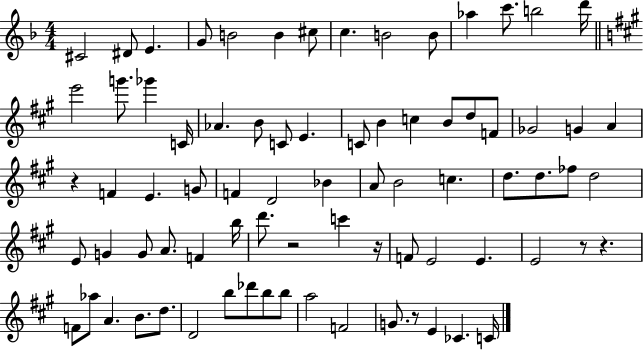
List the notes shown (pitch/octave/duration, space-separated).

C#4/h D#4/e E4/q. G4/e B4/h B4/q C#5/e C5/q. B4/h B4/e Ab5/q C6/e. B5/h D6/s E6/h G6/e. Gb6/q C4/s Ab4/q. B4/e C4/e E4/q. C4/e B4/q C5/q B4/e D5/e F4/e Gb4/h G4/q A4/q R/q F4/q E4/q. G4/e F4/q D4/h Bb4/q A4/e B4/h C5/q. D5/e. D5/e. Fb5/e D5/h E4/e G4/q G4/e A4/e. F4/q B5/s D6/e. R/h C6/q R/s F4/e E4/h E4/q. E4/h R/e R/q. F4/e Ab5/e A4/q. B4/e. D5/e. D4/h B5/e Db6/e B5/e B5/e A5/h F4/h G4/e. R/e E4/q Cb4/q. C4/s